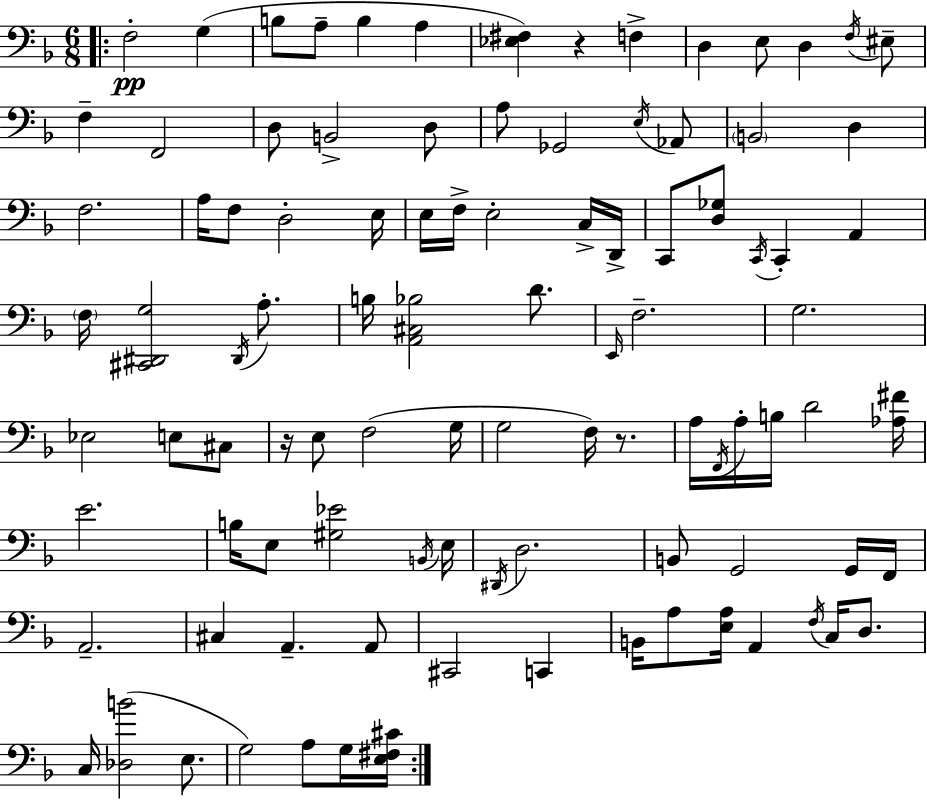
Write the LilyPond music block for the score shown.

{
  \clef bass
  \numericTimeSignature
  \time 6/8
  \key d \minor
  \repeat volta 2 { \bar ".|:" f2-.\pp g4( | b8 a8-- b4 a4 | <ees fis>4) r4 f4-> | d4 e8 d4 \acciaccatura { f16 } eis8-- | \break f4-- f,2 | d8 b,2-> d8 | a8 ges,2 \acciaccatura { e16 } aes,8 | \parenthesize b,2 d4 | \break f2. | a16 f8 d2-. e16 | e16 f16-> e2-. c16-> d,16-> | c,8 <d ges>8 \acciaccatura { c,16 } c,4-. a,4 | \break \parenthesize f16 <cis, dis, g>2 \acciaccatura { dis,16 } a8.-. | b16 <a, cis bes>2 d'8. | \grace { e,16 } f2.-- | g2. | \break ees2 e8 cis8 | r16 e8 f2( g16 | g2 f16) r8. | a16 \acciaccatura { f,16 } a16-. b16 d'2 <aes fis'>16 | \break e'2. | b16 e8 <gis ees'>2 \acciaccatura { b,16 } e16 | \acciaccatura { dis,16 } d2. | b,8 g,2 g,16 f,16 | \break a,2.-- | cis4 a,4.-- a,8 | cis,2 c,4 | b,16 a8 <e a>16 a,4 \acciaccatura { f16 } c16 d8. | \break c16 <des b'>2( e8. | g2) a8 g16 <e fis cis'>16 | }
}